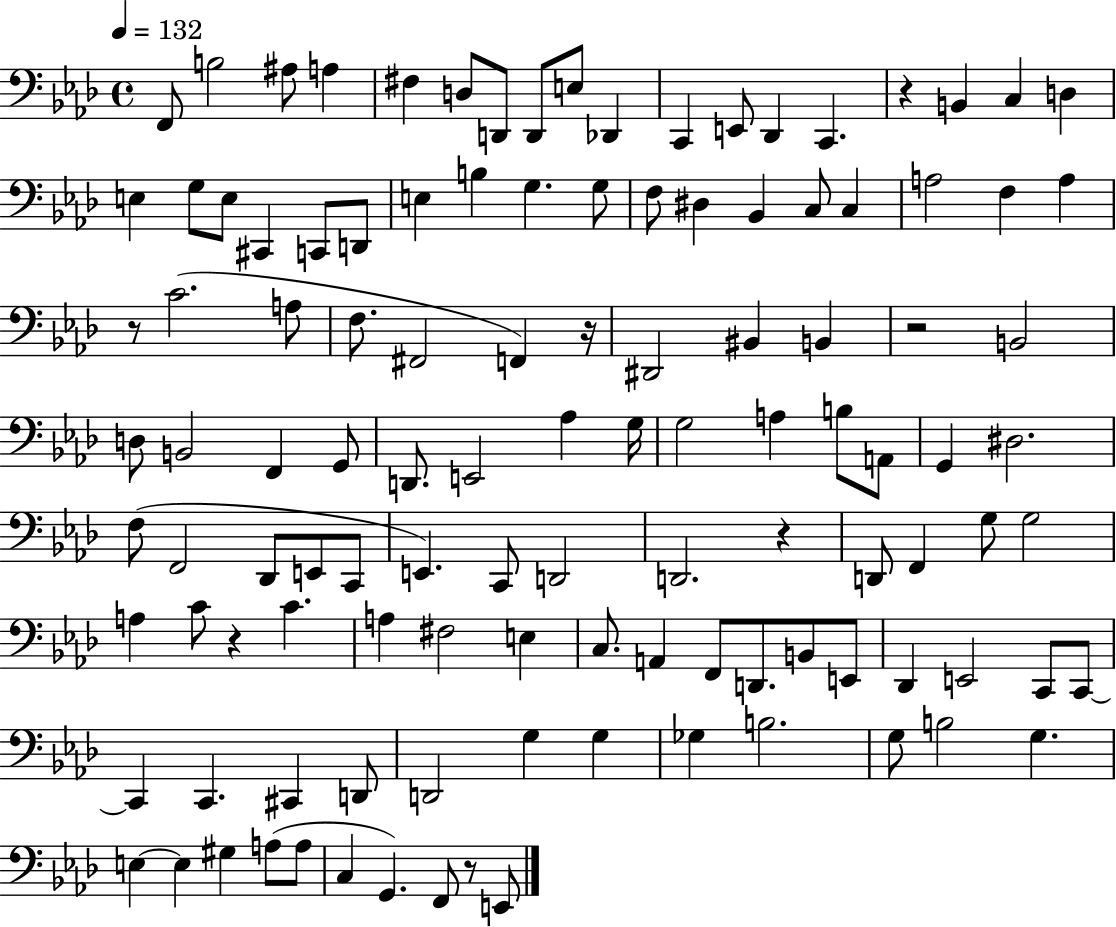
{
  \clef bass
  \time 4/4
  \defaultTimeSignature
  \key aes \major
  \tempo 4 = 132
  f,8 b2 ais8 a4 | fis4 d8 d,8 d,8 e8 des,4 | c,4 e,8 des,4 c,4. | r4 b,4 c4 d4 | \break e4 g8 e8 cis,4 c,8 d,8 | e4 b4 g4. g8 | f8 dis4 bes,4 c8 c4 | a2 f4 a4 | \break r8 c'2.( a8 | f8. fis,2 f,4) r16 | dis,2 bis,4 b,4 | r2 b,2 | \break d8 b,2 f,4 g,8 | d,8. e,2 aes4 g16 | g2 a4 b8 a,8 | g,4 dis2. | \break f8( f,2 des,8 e,8 c,8 | e,4.) c,8 d,2 | d,2. r4 | d,8 f,4 g8 g2 | \break a4 c'8 r4 c'4. | a4 fis2 e4 | c8. a,4 f,8 d,8. b,8 e,8 | des,4 e,2 c,8 c,8~ | \break c,4 c,4. cis,4 d,8 | d,2 g4 g4 | ges4 b2. | g8 b2 g4. | \break e4~ e4 gis4 a8( a8 | c4 g,4.) f,8 r8 e,8 | \bar "|."
}